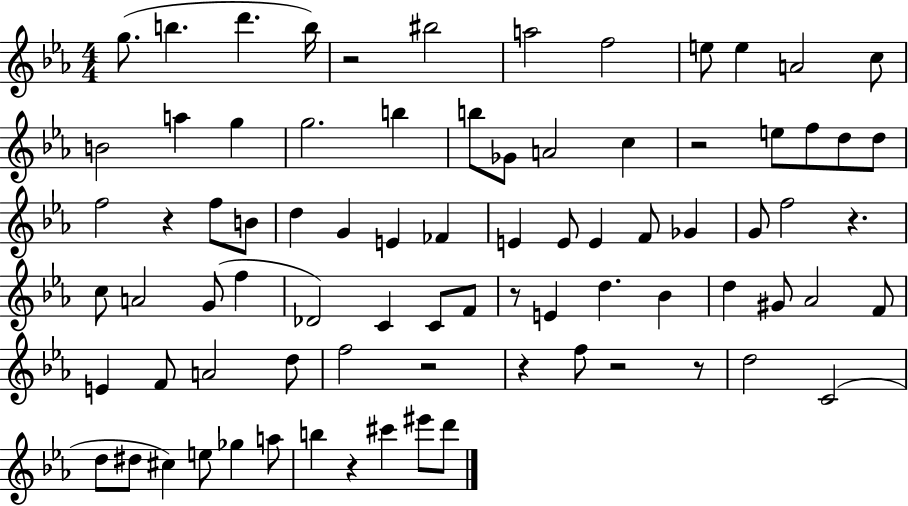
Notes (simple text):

G5/e. B5/q. D6/q. B5/s R/h B#5/h A5/h F5/h E5/e E5/q A4/h C5/e B4/h A5/q G5/q G5/h. B5/q B5/e Gb4/e A4/h C5/q R/h E5/e F5/e D5/e D5/e F5/h R/q F5/e B4/e D5/q G4/q E4/q Fb4/q E4/q E4/e E4/q F4/e Gb4/q G4/e F5/h R/q. C5/e A4/h G4/e F5/q Db4/h C4/q C4/e F4/e R/e E4/q D5/q. Bb4/q D5/q G#4/e Ab4/h F4/e E4/q F4/e A4/h D5/e F5/h R/h R/q F5/e R/h R/e D5/h C4/h D5/e D#5/e C#5/q E5/e Gb5/q A5/e B5/q R/q C#6/q E#6/e D6/e